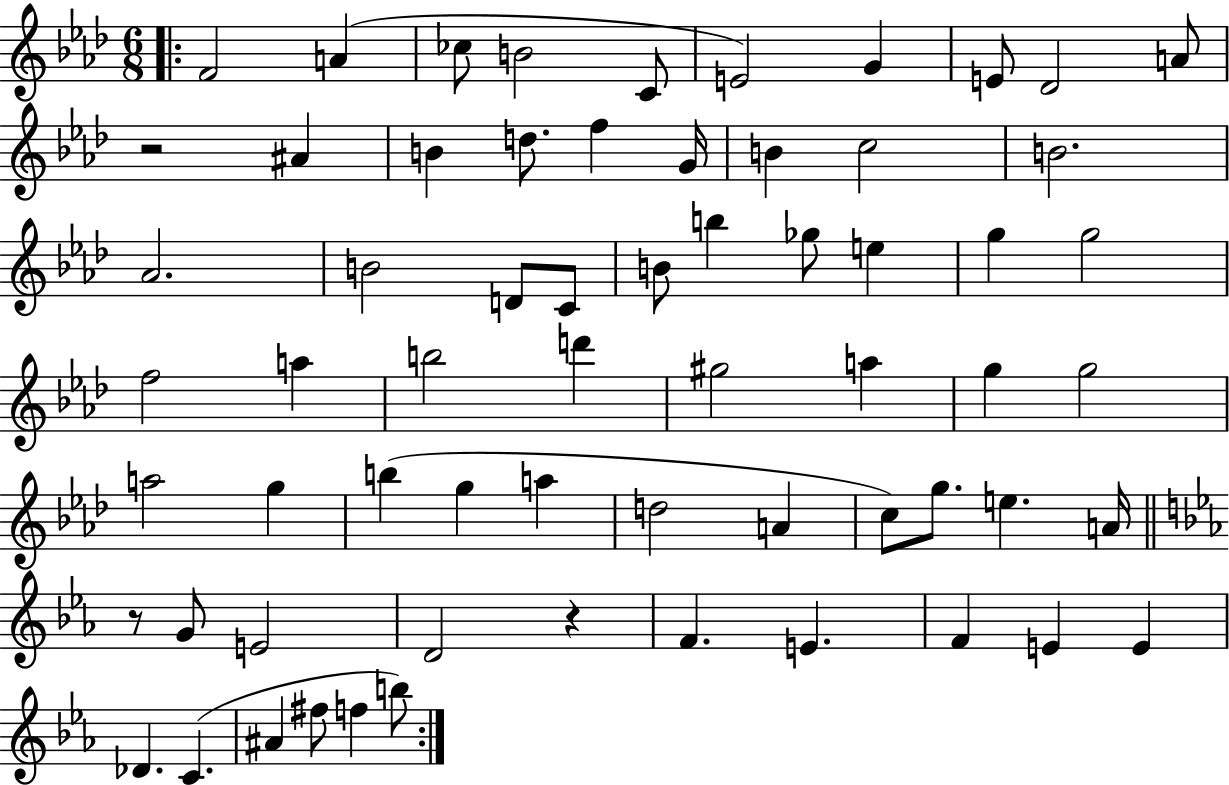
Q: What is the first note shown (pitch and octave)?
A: F4